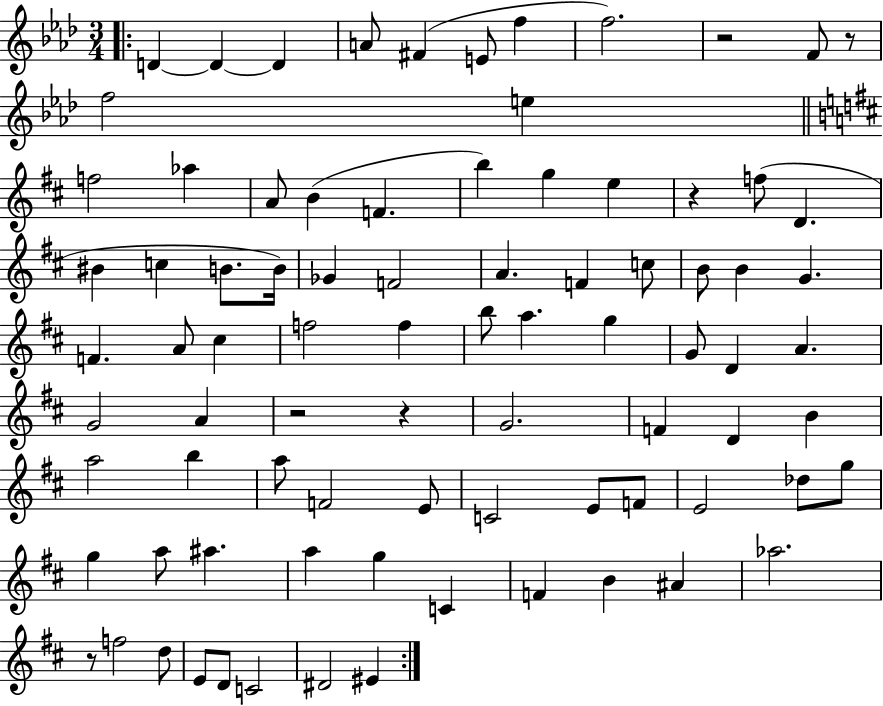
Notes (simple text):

D4/q D4/q D4/q A4/e F#4/q E4/e F5/q F5/h. R/h F4/e R/e F5/h E5/q F5/h Ab5/q A4/e B4/q F4/q. B5/q G5/q E5/q R/q F5/e D4/q. B#4/q C5/q B4/e. B4/s Gb4/q F4/h A4/q. F4/q C5/e B4/e B4/q G4/q. F4/q. A4/e C#5/q F5/h F5/q B5/e A5/q. G5/q G4/e D4/q A4/q. G4/h A4/q R/h R/q G4/h. F4/q D4/q B4/q A5/h B5/q A5/e F4/h E4/e C4/h E4/e F4/e E4/h Db5/e G5/e G5/q A5/e A#5/q. A5/q G5/q C4/q F4/q B4/q A#4/q Ab5/h. R/e F5/h D5/e E4/e D4/e C4/h D#4/h E#4/q